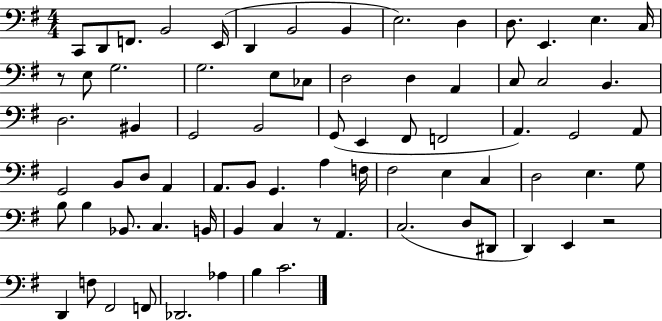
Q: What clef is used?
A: bass